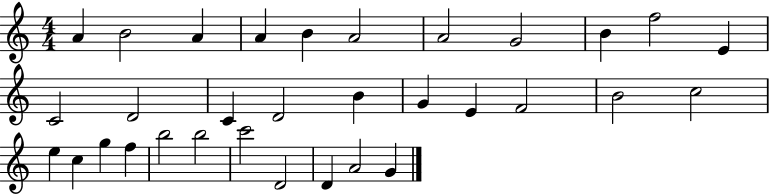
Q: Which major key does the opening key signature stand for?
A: C major